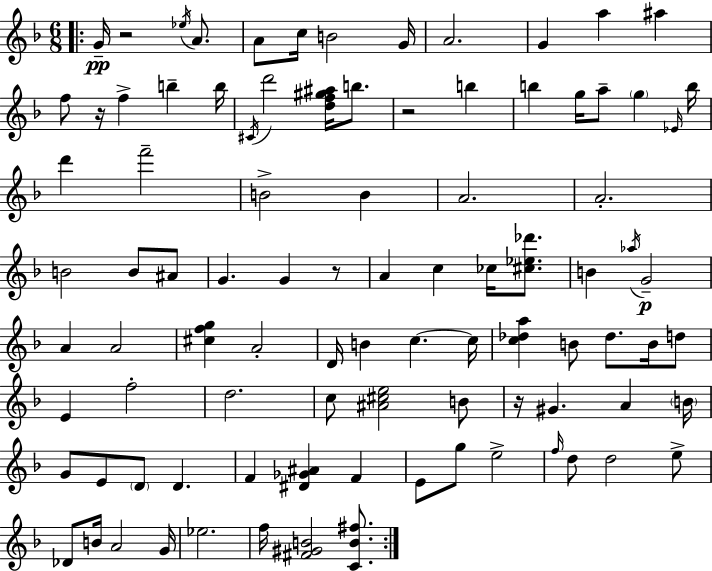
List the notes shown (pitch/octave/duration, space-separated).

G4/s R/h {Eb5/s} A4/e. A4/e C5/s B4/h G4/s A4/h. G4/q A5/q A#5/q F5/e R/s F5/q B5/q B5/s {C#4/s} D6/h [D5,F5,G#5,A#5]/s B5/e. R/h B5/q B5/q G5/s A5/e G5/q {Eb4/s} B5/s D6/q F6/h B4/h B4/q A4/h. A4/h. B4/h B4/e A#4/e G4/q. G4/q R/e A4/q C5/q Cb5/s [C#5,Eb5,Db6]/e. B4/q {Ab5/s} G4/h A4/q A4/h [C#5,F5,G5]/q A4/h D4/s B4/q C5/q. C5/s [C5,Db5,A5]/q B4/e Db5/e. B4/s D5/e E4/q F5/h D5/h. C5/e [A#4,C#5,E5]/h B4/e R/s G#4/q. A4/q B4/s G4/e E4/e D4/e D4/q. F4/q [D#4,Gb4,A#4]/q F4/q E4/e G5/e E5/h {F5/s} D5/e D5/h E5/e Db4/e B4/s A4/h G4/s Eb5/h. F5/s [F#4,G#4,B4]/h [C4,B4,F#5]/e.